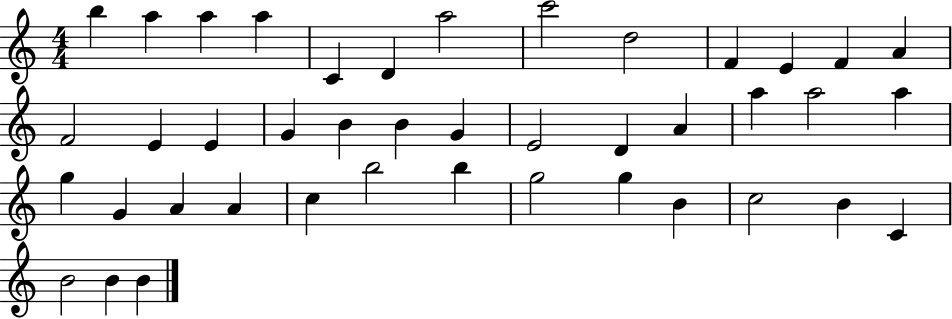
B5/q A5/q A5/q A5/q C4/q D4/q A5/h C6/h D5/h F4/q E4/q F4/q A4/q F4/h E4/q E4/q G4/q B4/q B4/q G4/q E4/h D4/q A4/q A5/q A5/h A5/q G5/q G4/q A4/q A4/q C5/q B5/h B5/q G5/h G5/q B4/q C5/h B4/q C4/q B4/h B4/q B4/q